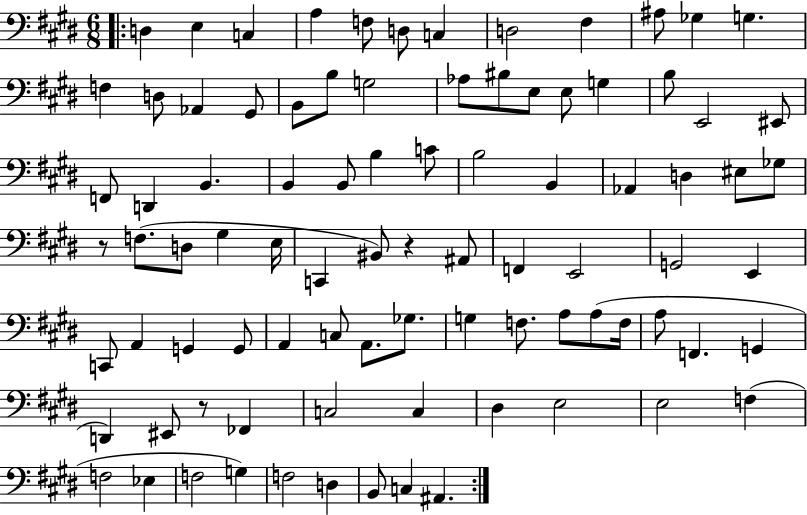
D3/q E3/q C3/q A3/q F3/e D3/e C3/q D3/h F#3/q A#3/e Gb3/q G3/q. F3/q D3/e Ab2/q G#2/e B2/e B3/e G3/h Ab3/e B#3/e E3/e E3/e G3/q B3/e E2/h E#2/e F2/e D2/q B2/q. B2/q B2/e B3/q C4/e B3/h B2/q Ab2/q D3/q E#3/e Gb3/e R/e F3/e. D3/e G#3/q E3/s C2/q B#2/e R/q A#2/e F2/q E2/h G2/h E2/q C2/e A2/q G2/q G2/e A2/q C3/e A2/e. Gb3/e. G3/q F3/e. A3/e A3/e F3/s A3/e F2/q. G2/q D2/q E#2/e R/e Fb2/q C3/h C3/q D#3/q E3/h E3/h F3/q F3/h Eb3/q F3/h G3/q F3/h D3/q B2/e C3/q A#2/q.